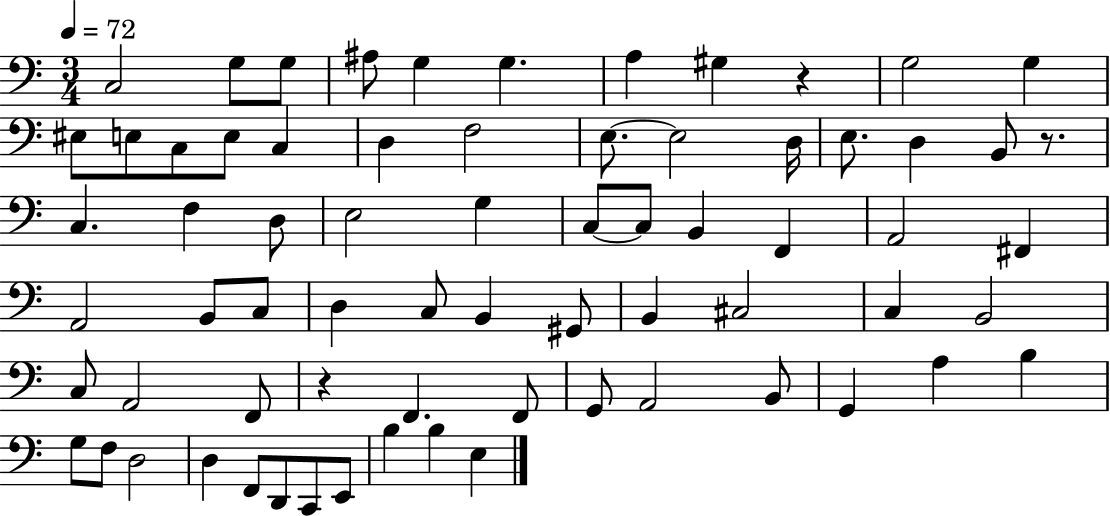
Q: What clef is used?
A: bass